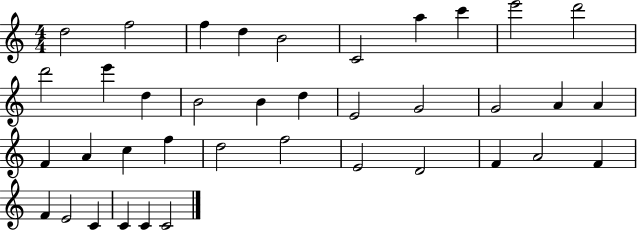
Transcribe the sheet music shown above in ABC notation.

X:1
T:
M:4/4
L:1/8
K:C
d4 f4 | f2 d2 B4 | C4 a2 c'2 | e'4 d'4 |
d'4 e'2 d2 | B4 B2 d2 | E4 G4 | G4 A2 A2 |
F2 A2 c2 f2 | d4 f4 | E4 D4 | F2 A4 F2 |
F2 E4 C2 | C2 C2 C4 |]